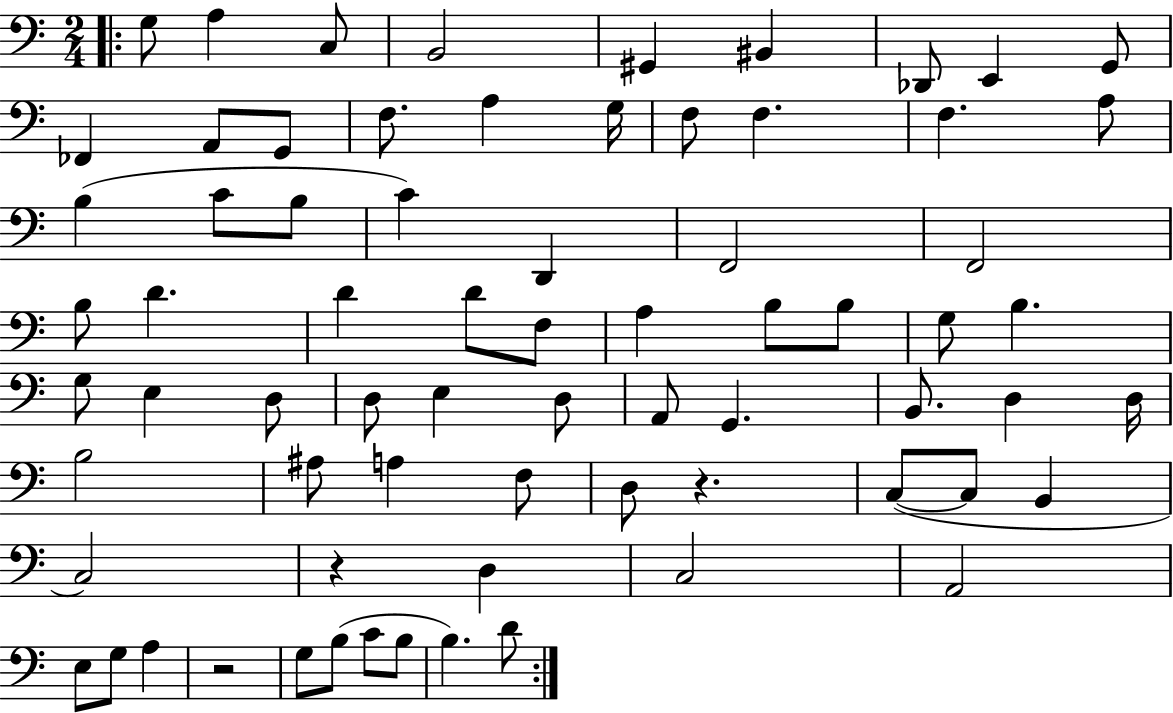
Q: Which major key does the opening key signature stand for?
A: C major